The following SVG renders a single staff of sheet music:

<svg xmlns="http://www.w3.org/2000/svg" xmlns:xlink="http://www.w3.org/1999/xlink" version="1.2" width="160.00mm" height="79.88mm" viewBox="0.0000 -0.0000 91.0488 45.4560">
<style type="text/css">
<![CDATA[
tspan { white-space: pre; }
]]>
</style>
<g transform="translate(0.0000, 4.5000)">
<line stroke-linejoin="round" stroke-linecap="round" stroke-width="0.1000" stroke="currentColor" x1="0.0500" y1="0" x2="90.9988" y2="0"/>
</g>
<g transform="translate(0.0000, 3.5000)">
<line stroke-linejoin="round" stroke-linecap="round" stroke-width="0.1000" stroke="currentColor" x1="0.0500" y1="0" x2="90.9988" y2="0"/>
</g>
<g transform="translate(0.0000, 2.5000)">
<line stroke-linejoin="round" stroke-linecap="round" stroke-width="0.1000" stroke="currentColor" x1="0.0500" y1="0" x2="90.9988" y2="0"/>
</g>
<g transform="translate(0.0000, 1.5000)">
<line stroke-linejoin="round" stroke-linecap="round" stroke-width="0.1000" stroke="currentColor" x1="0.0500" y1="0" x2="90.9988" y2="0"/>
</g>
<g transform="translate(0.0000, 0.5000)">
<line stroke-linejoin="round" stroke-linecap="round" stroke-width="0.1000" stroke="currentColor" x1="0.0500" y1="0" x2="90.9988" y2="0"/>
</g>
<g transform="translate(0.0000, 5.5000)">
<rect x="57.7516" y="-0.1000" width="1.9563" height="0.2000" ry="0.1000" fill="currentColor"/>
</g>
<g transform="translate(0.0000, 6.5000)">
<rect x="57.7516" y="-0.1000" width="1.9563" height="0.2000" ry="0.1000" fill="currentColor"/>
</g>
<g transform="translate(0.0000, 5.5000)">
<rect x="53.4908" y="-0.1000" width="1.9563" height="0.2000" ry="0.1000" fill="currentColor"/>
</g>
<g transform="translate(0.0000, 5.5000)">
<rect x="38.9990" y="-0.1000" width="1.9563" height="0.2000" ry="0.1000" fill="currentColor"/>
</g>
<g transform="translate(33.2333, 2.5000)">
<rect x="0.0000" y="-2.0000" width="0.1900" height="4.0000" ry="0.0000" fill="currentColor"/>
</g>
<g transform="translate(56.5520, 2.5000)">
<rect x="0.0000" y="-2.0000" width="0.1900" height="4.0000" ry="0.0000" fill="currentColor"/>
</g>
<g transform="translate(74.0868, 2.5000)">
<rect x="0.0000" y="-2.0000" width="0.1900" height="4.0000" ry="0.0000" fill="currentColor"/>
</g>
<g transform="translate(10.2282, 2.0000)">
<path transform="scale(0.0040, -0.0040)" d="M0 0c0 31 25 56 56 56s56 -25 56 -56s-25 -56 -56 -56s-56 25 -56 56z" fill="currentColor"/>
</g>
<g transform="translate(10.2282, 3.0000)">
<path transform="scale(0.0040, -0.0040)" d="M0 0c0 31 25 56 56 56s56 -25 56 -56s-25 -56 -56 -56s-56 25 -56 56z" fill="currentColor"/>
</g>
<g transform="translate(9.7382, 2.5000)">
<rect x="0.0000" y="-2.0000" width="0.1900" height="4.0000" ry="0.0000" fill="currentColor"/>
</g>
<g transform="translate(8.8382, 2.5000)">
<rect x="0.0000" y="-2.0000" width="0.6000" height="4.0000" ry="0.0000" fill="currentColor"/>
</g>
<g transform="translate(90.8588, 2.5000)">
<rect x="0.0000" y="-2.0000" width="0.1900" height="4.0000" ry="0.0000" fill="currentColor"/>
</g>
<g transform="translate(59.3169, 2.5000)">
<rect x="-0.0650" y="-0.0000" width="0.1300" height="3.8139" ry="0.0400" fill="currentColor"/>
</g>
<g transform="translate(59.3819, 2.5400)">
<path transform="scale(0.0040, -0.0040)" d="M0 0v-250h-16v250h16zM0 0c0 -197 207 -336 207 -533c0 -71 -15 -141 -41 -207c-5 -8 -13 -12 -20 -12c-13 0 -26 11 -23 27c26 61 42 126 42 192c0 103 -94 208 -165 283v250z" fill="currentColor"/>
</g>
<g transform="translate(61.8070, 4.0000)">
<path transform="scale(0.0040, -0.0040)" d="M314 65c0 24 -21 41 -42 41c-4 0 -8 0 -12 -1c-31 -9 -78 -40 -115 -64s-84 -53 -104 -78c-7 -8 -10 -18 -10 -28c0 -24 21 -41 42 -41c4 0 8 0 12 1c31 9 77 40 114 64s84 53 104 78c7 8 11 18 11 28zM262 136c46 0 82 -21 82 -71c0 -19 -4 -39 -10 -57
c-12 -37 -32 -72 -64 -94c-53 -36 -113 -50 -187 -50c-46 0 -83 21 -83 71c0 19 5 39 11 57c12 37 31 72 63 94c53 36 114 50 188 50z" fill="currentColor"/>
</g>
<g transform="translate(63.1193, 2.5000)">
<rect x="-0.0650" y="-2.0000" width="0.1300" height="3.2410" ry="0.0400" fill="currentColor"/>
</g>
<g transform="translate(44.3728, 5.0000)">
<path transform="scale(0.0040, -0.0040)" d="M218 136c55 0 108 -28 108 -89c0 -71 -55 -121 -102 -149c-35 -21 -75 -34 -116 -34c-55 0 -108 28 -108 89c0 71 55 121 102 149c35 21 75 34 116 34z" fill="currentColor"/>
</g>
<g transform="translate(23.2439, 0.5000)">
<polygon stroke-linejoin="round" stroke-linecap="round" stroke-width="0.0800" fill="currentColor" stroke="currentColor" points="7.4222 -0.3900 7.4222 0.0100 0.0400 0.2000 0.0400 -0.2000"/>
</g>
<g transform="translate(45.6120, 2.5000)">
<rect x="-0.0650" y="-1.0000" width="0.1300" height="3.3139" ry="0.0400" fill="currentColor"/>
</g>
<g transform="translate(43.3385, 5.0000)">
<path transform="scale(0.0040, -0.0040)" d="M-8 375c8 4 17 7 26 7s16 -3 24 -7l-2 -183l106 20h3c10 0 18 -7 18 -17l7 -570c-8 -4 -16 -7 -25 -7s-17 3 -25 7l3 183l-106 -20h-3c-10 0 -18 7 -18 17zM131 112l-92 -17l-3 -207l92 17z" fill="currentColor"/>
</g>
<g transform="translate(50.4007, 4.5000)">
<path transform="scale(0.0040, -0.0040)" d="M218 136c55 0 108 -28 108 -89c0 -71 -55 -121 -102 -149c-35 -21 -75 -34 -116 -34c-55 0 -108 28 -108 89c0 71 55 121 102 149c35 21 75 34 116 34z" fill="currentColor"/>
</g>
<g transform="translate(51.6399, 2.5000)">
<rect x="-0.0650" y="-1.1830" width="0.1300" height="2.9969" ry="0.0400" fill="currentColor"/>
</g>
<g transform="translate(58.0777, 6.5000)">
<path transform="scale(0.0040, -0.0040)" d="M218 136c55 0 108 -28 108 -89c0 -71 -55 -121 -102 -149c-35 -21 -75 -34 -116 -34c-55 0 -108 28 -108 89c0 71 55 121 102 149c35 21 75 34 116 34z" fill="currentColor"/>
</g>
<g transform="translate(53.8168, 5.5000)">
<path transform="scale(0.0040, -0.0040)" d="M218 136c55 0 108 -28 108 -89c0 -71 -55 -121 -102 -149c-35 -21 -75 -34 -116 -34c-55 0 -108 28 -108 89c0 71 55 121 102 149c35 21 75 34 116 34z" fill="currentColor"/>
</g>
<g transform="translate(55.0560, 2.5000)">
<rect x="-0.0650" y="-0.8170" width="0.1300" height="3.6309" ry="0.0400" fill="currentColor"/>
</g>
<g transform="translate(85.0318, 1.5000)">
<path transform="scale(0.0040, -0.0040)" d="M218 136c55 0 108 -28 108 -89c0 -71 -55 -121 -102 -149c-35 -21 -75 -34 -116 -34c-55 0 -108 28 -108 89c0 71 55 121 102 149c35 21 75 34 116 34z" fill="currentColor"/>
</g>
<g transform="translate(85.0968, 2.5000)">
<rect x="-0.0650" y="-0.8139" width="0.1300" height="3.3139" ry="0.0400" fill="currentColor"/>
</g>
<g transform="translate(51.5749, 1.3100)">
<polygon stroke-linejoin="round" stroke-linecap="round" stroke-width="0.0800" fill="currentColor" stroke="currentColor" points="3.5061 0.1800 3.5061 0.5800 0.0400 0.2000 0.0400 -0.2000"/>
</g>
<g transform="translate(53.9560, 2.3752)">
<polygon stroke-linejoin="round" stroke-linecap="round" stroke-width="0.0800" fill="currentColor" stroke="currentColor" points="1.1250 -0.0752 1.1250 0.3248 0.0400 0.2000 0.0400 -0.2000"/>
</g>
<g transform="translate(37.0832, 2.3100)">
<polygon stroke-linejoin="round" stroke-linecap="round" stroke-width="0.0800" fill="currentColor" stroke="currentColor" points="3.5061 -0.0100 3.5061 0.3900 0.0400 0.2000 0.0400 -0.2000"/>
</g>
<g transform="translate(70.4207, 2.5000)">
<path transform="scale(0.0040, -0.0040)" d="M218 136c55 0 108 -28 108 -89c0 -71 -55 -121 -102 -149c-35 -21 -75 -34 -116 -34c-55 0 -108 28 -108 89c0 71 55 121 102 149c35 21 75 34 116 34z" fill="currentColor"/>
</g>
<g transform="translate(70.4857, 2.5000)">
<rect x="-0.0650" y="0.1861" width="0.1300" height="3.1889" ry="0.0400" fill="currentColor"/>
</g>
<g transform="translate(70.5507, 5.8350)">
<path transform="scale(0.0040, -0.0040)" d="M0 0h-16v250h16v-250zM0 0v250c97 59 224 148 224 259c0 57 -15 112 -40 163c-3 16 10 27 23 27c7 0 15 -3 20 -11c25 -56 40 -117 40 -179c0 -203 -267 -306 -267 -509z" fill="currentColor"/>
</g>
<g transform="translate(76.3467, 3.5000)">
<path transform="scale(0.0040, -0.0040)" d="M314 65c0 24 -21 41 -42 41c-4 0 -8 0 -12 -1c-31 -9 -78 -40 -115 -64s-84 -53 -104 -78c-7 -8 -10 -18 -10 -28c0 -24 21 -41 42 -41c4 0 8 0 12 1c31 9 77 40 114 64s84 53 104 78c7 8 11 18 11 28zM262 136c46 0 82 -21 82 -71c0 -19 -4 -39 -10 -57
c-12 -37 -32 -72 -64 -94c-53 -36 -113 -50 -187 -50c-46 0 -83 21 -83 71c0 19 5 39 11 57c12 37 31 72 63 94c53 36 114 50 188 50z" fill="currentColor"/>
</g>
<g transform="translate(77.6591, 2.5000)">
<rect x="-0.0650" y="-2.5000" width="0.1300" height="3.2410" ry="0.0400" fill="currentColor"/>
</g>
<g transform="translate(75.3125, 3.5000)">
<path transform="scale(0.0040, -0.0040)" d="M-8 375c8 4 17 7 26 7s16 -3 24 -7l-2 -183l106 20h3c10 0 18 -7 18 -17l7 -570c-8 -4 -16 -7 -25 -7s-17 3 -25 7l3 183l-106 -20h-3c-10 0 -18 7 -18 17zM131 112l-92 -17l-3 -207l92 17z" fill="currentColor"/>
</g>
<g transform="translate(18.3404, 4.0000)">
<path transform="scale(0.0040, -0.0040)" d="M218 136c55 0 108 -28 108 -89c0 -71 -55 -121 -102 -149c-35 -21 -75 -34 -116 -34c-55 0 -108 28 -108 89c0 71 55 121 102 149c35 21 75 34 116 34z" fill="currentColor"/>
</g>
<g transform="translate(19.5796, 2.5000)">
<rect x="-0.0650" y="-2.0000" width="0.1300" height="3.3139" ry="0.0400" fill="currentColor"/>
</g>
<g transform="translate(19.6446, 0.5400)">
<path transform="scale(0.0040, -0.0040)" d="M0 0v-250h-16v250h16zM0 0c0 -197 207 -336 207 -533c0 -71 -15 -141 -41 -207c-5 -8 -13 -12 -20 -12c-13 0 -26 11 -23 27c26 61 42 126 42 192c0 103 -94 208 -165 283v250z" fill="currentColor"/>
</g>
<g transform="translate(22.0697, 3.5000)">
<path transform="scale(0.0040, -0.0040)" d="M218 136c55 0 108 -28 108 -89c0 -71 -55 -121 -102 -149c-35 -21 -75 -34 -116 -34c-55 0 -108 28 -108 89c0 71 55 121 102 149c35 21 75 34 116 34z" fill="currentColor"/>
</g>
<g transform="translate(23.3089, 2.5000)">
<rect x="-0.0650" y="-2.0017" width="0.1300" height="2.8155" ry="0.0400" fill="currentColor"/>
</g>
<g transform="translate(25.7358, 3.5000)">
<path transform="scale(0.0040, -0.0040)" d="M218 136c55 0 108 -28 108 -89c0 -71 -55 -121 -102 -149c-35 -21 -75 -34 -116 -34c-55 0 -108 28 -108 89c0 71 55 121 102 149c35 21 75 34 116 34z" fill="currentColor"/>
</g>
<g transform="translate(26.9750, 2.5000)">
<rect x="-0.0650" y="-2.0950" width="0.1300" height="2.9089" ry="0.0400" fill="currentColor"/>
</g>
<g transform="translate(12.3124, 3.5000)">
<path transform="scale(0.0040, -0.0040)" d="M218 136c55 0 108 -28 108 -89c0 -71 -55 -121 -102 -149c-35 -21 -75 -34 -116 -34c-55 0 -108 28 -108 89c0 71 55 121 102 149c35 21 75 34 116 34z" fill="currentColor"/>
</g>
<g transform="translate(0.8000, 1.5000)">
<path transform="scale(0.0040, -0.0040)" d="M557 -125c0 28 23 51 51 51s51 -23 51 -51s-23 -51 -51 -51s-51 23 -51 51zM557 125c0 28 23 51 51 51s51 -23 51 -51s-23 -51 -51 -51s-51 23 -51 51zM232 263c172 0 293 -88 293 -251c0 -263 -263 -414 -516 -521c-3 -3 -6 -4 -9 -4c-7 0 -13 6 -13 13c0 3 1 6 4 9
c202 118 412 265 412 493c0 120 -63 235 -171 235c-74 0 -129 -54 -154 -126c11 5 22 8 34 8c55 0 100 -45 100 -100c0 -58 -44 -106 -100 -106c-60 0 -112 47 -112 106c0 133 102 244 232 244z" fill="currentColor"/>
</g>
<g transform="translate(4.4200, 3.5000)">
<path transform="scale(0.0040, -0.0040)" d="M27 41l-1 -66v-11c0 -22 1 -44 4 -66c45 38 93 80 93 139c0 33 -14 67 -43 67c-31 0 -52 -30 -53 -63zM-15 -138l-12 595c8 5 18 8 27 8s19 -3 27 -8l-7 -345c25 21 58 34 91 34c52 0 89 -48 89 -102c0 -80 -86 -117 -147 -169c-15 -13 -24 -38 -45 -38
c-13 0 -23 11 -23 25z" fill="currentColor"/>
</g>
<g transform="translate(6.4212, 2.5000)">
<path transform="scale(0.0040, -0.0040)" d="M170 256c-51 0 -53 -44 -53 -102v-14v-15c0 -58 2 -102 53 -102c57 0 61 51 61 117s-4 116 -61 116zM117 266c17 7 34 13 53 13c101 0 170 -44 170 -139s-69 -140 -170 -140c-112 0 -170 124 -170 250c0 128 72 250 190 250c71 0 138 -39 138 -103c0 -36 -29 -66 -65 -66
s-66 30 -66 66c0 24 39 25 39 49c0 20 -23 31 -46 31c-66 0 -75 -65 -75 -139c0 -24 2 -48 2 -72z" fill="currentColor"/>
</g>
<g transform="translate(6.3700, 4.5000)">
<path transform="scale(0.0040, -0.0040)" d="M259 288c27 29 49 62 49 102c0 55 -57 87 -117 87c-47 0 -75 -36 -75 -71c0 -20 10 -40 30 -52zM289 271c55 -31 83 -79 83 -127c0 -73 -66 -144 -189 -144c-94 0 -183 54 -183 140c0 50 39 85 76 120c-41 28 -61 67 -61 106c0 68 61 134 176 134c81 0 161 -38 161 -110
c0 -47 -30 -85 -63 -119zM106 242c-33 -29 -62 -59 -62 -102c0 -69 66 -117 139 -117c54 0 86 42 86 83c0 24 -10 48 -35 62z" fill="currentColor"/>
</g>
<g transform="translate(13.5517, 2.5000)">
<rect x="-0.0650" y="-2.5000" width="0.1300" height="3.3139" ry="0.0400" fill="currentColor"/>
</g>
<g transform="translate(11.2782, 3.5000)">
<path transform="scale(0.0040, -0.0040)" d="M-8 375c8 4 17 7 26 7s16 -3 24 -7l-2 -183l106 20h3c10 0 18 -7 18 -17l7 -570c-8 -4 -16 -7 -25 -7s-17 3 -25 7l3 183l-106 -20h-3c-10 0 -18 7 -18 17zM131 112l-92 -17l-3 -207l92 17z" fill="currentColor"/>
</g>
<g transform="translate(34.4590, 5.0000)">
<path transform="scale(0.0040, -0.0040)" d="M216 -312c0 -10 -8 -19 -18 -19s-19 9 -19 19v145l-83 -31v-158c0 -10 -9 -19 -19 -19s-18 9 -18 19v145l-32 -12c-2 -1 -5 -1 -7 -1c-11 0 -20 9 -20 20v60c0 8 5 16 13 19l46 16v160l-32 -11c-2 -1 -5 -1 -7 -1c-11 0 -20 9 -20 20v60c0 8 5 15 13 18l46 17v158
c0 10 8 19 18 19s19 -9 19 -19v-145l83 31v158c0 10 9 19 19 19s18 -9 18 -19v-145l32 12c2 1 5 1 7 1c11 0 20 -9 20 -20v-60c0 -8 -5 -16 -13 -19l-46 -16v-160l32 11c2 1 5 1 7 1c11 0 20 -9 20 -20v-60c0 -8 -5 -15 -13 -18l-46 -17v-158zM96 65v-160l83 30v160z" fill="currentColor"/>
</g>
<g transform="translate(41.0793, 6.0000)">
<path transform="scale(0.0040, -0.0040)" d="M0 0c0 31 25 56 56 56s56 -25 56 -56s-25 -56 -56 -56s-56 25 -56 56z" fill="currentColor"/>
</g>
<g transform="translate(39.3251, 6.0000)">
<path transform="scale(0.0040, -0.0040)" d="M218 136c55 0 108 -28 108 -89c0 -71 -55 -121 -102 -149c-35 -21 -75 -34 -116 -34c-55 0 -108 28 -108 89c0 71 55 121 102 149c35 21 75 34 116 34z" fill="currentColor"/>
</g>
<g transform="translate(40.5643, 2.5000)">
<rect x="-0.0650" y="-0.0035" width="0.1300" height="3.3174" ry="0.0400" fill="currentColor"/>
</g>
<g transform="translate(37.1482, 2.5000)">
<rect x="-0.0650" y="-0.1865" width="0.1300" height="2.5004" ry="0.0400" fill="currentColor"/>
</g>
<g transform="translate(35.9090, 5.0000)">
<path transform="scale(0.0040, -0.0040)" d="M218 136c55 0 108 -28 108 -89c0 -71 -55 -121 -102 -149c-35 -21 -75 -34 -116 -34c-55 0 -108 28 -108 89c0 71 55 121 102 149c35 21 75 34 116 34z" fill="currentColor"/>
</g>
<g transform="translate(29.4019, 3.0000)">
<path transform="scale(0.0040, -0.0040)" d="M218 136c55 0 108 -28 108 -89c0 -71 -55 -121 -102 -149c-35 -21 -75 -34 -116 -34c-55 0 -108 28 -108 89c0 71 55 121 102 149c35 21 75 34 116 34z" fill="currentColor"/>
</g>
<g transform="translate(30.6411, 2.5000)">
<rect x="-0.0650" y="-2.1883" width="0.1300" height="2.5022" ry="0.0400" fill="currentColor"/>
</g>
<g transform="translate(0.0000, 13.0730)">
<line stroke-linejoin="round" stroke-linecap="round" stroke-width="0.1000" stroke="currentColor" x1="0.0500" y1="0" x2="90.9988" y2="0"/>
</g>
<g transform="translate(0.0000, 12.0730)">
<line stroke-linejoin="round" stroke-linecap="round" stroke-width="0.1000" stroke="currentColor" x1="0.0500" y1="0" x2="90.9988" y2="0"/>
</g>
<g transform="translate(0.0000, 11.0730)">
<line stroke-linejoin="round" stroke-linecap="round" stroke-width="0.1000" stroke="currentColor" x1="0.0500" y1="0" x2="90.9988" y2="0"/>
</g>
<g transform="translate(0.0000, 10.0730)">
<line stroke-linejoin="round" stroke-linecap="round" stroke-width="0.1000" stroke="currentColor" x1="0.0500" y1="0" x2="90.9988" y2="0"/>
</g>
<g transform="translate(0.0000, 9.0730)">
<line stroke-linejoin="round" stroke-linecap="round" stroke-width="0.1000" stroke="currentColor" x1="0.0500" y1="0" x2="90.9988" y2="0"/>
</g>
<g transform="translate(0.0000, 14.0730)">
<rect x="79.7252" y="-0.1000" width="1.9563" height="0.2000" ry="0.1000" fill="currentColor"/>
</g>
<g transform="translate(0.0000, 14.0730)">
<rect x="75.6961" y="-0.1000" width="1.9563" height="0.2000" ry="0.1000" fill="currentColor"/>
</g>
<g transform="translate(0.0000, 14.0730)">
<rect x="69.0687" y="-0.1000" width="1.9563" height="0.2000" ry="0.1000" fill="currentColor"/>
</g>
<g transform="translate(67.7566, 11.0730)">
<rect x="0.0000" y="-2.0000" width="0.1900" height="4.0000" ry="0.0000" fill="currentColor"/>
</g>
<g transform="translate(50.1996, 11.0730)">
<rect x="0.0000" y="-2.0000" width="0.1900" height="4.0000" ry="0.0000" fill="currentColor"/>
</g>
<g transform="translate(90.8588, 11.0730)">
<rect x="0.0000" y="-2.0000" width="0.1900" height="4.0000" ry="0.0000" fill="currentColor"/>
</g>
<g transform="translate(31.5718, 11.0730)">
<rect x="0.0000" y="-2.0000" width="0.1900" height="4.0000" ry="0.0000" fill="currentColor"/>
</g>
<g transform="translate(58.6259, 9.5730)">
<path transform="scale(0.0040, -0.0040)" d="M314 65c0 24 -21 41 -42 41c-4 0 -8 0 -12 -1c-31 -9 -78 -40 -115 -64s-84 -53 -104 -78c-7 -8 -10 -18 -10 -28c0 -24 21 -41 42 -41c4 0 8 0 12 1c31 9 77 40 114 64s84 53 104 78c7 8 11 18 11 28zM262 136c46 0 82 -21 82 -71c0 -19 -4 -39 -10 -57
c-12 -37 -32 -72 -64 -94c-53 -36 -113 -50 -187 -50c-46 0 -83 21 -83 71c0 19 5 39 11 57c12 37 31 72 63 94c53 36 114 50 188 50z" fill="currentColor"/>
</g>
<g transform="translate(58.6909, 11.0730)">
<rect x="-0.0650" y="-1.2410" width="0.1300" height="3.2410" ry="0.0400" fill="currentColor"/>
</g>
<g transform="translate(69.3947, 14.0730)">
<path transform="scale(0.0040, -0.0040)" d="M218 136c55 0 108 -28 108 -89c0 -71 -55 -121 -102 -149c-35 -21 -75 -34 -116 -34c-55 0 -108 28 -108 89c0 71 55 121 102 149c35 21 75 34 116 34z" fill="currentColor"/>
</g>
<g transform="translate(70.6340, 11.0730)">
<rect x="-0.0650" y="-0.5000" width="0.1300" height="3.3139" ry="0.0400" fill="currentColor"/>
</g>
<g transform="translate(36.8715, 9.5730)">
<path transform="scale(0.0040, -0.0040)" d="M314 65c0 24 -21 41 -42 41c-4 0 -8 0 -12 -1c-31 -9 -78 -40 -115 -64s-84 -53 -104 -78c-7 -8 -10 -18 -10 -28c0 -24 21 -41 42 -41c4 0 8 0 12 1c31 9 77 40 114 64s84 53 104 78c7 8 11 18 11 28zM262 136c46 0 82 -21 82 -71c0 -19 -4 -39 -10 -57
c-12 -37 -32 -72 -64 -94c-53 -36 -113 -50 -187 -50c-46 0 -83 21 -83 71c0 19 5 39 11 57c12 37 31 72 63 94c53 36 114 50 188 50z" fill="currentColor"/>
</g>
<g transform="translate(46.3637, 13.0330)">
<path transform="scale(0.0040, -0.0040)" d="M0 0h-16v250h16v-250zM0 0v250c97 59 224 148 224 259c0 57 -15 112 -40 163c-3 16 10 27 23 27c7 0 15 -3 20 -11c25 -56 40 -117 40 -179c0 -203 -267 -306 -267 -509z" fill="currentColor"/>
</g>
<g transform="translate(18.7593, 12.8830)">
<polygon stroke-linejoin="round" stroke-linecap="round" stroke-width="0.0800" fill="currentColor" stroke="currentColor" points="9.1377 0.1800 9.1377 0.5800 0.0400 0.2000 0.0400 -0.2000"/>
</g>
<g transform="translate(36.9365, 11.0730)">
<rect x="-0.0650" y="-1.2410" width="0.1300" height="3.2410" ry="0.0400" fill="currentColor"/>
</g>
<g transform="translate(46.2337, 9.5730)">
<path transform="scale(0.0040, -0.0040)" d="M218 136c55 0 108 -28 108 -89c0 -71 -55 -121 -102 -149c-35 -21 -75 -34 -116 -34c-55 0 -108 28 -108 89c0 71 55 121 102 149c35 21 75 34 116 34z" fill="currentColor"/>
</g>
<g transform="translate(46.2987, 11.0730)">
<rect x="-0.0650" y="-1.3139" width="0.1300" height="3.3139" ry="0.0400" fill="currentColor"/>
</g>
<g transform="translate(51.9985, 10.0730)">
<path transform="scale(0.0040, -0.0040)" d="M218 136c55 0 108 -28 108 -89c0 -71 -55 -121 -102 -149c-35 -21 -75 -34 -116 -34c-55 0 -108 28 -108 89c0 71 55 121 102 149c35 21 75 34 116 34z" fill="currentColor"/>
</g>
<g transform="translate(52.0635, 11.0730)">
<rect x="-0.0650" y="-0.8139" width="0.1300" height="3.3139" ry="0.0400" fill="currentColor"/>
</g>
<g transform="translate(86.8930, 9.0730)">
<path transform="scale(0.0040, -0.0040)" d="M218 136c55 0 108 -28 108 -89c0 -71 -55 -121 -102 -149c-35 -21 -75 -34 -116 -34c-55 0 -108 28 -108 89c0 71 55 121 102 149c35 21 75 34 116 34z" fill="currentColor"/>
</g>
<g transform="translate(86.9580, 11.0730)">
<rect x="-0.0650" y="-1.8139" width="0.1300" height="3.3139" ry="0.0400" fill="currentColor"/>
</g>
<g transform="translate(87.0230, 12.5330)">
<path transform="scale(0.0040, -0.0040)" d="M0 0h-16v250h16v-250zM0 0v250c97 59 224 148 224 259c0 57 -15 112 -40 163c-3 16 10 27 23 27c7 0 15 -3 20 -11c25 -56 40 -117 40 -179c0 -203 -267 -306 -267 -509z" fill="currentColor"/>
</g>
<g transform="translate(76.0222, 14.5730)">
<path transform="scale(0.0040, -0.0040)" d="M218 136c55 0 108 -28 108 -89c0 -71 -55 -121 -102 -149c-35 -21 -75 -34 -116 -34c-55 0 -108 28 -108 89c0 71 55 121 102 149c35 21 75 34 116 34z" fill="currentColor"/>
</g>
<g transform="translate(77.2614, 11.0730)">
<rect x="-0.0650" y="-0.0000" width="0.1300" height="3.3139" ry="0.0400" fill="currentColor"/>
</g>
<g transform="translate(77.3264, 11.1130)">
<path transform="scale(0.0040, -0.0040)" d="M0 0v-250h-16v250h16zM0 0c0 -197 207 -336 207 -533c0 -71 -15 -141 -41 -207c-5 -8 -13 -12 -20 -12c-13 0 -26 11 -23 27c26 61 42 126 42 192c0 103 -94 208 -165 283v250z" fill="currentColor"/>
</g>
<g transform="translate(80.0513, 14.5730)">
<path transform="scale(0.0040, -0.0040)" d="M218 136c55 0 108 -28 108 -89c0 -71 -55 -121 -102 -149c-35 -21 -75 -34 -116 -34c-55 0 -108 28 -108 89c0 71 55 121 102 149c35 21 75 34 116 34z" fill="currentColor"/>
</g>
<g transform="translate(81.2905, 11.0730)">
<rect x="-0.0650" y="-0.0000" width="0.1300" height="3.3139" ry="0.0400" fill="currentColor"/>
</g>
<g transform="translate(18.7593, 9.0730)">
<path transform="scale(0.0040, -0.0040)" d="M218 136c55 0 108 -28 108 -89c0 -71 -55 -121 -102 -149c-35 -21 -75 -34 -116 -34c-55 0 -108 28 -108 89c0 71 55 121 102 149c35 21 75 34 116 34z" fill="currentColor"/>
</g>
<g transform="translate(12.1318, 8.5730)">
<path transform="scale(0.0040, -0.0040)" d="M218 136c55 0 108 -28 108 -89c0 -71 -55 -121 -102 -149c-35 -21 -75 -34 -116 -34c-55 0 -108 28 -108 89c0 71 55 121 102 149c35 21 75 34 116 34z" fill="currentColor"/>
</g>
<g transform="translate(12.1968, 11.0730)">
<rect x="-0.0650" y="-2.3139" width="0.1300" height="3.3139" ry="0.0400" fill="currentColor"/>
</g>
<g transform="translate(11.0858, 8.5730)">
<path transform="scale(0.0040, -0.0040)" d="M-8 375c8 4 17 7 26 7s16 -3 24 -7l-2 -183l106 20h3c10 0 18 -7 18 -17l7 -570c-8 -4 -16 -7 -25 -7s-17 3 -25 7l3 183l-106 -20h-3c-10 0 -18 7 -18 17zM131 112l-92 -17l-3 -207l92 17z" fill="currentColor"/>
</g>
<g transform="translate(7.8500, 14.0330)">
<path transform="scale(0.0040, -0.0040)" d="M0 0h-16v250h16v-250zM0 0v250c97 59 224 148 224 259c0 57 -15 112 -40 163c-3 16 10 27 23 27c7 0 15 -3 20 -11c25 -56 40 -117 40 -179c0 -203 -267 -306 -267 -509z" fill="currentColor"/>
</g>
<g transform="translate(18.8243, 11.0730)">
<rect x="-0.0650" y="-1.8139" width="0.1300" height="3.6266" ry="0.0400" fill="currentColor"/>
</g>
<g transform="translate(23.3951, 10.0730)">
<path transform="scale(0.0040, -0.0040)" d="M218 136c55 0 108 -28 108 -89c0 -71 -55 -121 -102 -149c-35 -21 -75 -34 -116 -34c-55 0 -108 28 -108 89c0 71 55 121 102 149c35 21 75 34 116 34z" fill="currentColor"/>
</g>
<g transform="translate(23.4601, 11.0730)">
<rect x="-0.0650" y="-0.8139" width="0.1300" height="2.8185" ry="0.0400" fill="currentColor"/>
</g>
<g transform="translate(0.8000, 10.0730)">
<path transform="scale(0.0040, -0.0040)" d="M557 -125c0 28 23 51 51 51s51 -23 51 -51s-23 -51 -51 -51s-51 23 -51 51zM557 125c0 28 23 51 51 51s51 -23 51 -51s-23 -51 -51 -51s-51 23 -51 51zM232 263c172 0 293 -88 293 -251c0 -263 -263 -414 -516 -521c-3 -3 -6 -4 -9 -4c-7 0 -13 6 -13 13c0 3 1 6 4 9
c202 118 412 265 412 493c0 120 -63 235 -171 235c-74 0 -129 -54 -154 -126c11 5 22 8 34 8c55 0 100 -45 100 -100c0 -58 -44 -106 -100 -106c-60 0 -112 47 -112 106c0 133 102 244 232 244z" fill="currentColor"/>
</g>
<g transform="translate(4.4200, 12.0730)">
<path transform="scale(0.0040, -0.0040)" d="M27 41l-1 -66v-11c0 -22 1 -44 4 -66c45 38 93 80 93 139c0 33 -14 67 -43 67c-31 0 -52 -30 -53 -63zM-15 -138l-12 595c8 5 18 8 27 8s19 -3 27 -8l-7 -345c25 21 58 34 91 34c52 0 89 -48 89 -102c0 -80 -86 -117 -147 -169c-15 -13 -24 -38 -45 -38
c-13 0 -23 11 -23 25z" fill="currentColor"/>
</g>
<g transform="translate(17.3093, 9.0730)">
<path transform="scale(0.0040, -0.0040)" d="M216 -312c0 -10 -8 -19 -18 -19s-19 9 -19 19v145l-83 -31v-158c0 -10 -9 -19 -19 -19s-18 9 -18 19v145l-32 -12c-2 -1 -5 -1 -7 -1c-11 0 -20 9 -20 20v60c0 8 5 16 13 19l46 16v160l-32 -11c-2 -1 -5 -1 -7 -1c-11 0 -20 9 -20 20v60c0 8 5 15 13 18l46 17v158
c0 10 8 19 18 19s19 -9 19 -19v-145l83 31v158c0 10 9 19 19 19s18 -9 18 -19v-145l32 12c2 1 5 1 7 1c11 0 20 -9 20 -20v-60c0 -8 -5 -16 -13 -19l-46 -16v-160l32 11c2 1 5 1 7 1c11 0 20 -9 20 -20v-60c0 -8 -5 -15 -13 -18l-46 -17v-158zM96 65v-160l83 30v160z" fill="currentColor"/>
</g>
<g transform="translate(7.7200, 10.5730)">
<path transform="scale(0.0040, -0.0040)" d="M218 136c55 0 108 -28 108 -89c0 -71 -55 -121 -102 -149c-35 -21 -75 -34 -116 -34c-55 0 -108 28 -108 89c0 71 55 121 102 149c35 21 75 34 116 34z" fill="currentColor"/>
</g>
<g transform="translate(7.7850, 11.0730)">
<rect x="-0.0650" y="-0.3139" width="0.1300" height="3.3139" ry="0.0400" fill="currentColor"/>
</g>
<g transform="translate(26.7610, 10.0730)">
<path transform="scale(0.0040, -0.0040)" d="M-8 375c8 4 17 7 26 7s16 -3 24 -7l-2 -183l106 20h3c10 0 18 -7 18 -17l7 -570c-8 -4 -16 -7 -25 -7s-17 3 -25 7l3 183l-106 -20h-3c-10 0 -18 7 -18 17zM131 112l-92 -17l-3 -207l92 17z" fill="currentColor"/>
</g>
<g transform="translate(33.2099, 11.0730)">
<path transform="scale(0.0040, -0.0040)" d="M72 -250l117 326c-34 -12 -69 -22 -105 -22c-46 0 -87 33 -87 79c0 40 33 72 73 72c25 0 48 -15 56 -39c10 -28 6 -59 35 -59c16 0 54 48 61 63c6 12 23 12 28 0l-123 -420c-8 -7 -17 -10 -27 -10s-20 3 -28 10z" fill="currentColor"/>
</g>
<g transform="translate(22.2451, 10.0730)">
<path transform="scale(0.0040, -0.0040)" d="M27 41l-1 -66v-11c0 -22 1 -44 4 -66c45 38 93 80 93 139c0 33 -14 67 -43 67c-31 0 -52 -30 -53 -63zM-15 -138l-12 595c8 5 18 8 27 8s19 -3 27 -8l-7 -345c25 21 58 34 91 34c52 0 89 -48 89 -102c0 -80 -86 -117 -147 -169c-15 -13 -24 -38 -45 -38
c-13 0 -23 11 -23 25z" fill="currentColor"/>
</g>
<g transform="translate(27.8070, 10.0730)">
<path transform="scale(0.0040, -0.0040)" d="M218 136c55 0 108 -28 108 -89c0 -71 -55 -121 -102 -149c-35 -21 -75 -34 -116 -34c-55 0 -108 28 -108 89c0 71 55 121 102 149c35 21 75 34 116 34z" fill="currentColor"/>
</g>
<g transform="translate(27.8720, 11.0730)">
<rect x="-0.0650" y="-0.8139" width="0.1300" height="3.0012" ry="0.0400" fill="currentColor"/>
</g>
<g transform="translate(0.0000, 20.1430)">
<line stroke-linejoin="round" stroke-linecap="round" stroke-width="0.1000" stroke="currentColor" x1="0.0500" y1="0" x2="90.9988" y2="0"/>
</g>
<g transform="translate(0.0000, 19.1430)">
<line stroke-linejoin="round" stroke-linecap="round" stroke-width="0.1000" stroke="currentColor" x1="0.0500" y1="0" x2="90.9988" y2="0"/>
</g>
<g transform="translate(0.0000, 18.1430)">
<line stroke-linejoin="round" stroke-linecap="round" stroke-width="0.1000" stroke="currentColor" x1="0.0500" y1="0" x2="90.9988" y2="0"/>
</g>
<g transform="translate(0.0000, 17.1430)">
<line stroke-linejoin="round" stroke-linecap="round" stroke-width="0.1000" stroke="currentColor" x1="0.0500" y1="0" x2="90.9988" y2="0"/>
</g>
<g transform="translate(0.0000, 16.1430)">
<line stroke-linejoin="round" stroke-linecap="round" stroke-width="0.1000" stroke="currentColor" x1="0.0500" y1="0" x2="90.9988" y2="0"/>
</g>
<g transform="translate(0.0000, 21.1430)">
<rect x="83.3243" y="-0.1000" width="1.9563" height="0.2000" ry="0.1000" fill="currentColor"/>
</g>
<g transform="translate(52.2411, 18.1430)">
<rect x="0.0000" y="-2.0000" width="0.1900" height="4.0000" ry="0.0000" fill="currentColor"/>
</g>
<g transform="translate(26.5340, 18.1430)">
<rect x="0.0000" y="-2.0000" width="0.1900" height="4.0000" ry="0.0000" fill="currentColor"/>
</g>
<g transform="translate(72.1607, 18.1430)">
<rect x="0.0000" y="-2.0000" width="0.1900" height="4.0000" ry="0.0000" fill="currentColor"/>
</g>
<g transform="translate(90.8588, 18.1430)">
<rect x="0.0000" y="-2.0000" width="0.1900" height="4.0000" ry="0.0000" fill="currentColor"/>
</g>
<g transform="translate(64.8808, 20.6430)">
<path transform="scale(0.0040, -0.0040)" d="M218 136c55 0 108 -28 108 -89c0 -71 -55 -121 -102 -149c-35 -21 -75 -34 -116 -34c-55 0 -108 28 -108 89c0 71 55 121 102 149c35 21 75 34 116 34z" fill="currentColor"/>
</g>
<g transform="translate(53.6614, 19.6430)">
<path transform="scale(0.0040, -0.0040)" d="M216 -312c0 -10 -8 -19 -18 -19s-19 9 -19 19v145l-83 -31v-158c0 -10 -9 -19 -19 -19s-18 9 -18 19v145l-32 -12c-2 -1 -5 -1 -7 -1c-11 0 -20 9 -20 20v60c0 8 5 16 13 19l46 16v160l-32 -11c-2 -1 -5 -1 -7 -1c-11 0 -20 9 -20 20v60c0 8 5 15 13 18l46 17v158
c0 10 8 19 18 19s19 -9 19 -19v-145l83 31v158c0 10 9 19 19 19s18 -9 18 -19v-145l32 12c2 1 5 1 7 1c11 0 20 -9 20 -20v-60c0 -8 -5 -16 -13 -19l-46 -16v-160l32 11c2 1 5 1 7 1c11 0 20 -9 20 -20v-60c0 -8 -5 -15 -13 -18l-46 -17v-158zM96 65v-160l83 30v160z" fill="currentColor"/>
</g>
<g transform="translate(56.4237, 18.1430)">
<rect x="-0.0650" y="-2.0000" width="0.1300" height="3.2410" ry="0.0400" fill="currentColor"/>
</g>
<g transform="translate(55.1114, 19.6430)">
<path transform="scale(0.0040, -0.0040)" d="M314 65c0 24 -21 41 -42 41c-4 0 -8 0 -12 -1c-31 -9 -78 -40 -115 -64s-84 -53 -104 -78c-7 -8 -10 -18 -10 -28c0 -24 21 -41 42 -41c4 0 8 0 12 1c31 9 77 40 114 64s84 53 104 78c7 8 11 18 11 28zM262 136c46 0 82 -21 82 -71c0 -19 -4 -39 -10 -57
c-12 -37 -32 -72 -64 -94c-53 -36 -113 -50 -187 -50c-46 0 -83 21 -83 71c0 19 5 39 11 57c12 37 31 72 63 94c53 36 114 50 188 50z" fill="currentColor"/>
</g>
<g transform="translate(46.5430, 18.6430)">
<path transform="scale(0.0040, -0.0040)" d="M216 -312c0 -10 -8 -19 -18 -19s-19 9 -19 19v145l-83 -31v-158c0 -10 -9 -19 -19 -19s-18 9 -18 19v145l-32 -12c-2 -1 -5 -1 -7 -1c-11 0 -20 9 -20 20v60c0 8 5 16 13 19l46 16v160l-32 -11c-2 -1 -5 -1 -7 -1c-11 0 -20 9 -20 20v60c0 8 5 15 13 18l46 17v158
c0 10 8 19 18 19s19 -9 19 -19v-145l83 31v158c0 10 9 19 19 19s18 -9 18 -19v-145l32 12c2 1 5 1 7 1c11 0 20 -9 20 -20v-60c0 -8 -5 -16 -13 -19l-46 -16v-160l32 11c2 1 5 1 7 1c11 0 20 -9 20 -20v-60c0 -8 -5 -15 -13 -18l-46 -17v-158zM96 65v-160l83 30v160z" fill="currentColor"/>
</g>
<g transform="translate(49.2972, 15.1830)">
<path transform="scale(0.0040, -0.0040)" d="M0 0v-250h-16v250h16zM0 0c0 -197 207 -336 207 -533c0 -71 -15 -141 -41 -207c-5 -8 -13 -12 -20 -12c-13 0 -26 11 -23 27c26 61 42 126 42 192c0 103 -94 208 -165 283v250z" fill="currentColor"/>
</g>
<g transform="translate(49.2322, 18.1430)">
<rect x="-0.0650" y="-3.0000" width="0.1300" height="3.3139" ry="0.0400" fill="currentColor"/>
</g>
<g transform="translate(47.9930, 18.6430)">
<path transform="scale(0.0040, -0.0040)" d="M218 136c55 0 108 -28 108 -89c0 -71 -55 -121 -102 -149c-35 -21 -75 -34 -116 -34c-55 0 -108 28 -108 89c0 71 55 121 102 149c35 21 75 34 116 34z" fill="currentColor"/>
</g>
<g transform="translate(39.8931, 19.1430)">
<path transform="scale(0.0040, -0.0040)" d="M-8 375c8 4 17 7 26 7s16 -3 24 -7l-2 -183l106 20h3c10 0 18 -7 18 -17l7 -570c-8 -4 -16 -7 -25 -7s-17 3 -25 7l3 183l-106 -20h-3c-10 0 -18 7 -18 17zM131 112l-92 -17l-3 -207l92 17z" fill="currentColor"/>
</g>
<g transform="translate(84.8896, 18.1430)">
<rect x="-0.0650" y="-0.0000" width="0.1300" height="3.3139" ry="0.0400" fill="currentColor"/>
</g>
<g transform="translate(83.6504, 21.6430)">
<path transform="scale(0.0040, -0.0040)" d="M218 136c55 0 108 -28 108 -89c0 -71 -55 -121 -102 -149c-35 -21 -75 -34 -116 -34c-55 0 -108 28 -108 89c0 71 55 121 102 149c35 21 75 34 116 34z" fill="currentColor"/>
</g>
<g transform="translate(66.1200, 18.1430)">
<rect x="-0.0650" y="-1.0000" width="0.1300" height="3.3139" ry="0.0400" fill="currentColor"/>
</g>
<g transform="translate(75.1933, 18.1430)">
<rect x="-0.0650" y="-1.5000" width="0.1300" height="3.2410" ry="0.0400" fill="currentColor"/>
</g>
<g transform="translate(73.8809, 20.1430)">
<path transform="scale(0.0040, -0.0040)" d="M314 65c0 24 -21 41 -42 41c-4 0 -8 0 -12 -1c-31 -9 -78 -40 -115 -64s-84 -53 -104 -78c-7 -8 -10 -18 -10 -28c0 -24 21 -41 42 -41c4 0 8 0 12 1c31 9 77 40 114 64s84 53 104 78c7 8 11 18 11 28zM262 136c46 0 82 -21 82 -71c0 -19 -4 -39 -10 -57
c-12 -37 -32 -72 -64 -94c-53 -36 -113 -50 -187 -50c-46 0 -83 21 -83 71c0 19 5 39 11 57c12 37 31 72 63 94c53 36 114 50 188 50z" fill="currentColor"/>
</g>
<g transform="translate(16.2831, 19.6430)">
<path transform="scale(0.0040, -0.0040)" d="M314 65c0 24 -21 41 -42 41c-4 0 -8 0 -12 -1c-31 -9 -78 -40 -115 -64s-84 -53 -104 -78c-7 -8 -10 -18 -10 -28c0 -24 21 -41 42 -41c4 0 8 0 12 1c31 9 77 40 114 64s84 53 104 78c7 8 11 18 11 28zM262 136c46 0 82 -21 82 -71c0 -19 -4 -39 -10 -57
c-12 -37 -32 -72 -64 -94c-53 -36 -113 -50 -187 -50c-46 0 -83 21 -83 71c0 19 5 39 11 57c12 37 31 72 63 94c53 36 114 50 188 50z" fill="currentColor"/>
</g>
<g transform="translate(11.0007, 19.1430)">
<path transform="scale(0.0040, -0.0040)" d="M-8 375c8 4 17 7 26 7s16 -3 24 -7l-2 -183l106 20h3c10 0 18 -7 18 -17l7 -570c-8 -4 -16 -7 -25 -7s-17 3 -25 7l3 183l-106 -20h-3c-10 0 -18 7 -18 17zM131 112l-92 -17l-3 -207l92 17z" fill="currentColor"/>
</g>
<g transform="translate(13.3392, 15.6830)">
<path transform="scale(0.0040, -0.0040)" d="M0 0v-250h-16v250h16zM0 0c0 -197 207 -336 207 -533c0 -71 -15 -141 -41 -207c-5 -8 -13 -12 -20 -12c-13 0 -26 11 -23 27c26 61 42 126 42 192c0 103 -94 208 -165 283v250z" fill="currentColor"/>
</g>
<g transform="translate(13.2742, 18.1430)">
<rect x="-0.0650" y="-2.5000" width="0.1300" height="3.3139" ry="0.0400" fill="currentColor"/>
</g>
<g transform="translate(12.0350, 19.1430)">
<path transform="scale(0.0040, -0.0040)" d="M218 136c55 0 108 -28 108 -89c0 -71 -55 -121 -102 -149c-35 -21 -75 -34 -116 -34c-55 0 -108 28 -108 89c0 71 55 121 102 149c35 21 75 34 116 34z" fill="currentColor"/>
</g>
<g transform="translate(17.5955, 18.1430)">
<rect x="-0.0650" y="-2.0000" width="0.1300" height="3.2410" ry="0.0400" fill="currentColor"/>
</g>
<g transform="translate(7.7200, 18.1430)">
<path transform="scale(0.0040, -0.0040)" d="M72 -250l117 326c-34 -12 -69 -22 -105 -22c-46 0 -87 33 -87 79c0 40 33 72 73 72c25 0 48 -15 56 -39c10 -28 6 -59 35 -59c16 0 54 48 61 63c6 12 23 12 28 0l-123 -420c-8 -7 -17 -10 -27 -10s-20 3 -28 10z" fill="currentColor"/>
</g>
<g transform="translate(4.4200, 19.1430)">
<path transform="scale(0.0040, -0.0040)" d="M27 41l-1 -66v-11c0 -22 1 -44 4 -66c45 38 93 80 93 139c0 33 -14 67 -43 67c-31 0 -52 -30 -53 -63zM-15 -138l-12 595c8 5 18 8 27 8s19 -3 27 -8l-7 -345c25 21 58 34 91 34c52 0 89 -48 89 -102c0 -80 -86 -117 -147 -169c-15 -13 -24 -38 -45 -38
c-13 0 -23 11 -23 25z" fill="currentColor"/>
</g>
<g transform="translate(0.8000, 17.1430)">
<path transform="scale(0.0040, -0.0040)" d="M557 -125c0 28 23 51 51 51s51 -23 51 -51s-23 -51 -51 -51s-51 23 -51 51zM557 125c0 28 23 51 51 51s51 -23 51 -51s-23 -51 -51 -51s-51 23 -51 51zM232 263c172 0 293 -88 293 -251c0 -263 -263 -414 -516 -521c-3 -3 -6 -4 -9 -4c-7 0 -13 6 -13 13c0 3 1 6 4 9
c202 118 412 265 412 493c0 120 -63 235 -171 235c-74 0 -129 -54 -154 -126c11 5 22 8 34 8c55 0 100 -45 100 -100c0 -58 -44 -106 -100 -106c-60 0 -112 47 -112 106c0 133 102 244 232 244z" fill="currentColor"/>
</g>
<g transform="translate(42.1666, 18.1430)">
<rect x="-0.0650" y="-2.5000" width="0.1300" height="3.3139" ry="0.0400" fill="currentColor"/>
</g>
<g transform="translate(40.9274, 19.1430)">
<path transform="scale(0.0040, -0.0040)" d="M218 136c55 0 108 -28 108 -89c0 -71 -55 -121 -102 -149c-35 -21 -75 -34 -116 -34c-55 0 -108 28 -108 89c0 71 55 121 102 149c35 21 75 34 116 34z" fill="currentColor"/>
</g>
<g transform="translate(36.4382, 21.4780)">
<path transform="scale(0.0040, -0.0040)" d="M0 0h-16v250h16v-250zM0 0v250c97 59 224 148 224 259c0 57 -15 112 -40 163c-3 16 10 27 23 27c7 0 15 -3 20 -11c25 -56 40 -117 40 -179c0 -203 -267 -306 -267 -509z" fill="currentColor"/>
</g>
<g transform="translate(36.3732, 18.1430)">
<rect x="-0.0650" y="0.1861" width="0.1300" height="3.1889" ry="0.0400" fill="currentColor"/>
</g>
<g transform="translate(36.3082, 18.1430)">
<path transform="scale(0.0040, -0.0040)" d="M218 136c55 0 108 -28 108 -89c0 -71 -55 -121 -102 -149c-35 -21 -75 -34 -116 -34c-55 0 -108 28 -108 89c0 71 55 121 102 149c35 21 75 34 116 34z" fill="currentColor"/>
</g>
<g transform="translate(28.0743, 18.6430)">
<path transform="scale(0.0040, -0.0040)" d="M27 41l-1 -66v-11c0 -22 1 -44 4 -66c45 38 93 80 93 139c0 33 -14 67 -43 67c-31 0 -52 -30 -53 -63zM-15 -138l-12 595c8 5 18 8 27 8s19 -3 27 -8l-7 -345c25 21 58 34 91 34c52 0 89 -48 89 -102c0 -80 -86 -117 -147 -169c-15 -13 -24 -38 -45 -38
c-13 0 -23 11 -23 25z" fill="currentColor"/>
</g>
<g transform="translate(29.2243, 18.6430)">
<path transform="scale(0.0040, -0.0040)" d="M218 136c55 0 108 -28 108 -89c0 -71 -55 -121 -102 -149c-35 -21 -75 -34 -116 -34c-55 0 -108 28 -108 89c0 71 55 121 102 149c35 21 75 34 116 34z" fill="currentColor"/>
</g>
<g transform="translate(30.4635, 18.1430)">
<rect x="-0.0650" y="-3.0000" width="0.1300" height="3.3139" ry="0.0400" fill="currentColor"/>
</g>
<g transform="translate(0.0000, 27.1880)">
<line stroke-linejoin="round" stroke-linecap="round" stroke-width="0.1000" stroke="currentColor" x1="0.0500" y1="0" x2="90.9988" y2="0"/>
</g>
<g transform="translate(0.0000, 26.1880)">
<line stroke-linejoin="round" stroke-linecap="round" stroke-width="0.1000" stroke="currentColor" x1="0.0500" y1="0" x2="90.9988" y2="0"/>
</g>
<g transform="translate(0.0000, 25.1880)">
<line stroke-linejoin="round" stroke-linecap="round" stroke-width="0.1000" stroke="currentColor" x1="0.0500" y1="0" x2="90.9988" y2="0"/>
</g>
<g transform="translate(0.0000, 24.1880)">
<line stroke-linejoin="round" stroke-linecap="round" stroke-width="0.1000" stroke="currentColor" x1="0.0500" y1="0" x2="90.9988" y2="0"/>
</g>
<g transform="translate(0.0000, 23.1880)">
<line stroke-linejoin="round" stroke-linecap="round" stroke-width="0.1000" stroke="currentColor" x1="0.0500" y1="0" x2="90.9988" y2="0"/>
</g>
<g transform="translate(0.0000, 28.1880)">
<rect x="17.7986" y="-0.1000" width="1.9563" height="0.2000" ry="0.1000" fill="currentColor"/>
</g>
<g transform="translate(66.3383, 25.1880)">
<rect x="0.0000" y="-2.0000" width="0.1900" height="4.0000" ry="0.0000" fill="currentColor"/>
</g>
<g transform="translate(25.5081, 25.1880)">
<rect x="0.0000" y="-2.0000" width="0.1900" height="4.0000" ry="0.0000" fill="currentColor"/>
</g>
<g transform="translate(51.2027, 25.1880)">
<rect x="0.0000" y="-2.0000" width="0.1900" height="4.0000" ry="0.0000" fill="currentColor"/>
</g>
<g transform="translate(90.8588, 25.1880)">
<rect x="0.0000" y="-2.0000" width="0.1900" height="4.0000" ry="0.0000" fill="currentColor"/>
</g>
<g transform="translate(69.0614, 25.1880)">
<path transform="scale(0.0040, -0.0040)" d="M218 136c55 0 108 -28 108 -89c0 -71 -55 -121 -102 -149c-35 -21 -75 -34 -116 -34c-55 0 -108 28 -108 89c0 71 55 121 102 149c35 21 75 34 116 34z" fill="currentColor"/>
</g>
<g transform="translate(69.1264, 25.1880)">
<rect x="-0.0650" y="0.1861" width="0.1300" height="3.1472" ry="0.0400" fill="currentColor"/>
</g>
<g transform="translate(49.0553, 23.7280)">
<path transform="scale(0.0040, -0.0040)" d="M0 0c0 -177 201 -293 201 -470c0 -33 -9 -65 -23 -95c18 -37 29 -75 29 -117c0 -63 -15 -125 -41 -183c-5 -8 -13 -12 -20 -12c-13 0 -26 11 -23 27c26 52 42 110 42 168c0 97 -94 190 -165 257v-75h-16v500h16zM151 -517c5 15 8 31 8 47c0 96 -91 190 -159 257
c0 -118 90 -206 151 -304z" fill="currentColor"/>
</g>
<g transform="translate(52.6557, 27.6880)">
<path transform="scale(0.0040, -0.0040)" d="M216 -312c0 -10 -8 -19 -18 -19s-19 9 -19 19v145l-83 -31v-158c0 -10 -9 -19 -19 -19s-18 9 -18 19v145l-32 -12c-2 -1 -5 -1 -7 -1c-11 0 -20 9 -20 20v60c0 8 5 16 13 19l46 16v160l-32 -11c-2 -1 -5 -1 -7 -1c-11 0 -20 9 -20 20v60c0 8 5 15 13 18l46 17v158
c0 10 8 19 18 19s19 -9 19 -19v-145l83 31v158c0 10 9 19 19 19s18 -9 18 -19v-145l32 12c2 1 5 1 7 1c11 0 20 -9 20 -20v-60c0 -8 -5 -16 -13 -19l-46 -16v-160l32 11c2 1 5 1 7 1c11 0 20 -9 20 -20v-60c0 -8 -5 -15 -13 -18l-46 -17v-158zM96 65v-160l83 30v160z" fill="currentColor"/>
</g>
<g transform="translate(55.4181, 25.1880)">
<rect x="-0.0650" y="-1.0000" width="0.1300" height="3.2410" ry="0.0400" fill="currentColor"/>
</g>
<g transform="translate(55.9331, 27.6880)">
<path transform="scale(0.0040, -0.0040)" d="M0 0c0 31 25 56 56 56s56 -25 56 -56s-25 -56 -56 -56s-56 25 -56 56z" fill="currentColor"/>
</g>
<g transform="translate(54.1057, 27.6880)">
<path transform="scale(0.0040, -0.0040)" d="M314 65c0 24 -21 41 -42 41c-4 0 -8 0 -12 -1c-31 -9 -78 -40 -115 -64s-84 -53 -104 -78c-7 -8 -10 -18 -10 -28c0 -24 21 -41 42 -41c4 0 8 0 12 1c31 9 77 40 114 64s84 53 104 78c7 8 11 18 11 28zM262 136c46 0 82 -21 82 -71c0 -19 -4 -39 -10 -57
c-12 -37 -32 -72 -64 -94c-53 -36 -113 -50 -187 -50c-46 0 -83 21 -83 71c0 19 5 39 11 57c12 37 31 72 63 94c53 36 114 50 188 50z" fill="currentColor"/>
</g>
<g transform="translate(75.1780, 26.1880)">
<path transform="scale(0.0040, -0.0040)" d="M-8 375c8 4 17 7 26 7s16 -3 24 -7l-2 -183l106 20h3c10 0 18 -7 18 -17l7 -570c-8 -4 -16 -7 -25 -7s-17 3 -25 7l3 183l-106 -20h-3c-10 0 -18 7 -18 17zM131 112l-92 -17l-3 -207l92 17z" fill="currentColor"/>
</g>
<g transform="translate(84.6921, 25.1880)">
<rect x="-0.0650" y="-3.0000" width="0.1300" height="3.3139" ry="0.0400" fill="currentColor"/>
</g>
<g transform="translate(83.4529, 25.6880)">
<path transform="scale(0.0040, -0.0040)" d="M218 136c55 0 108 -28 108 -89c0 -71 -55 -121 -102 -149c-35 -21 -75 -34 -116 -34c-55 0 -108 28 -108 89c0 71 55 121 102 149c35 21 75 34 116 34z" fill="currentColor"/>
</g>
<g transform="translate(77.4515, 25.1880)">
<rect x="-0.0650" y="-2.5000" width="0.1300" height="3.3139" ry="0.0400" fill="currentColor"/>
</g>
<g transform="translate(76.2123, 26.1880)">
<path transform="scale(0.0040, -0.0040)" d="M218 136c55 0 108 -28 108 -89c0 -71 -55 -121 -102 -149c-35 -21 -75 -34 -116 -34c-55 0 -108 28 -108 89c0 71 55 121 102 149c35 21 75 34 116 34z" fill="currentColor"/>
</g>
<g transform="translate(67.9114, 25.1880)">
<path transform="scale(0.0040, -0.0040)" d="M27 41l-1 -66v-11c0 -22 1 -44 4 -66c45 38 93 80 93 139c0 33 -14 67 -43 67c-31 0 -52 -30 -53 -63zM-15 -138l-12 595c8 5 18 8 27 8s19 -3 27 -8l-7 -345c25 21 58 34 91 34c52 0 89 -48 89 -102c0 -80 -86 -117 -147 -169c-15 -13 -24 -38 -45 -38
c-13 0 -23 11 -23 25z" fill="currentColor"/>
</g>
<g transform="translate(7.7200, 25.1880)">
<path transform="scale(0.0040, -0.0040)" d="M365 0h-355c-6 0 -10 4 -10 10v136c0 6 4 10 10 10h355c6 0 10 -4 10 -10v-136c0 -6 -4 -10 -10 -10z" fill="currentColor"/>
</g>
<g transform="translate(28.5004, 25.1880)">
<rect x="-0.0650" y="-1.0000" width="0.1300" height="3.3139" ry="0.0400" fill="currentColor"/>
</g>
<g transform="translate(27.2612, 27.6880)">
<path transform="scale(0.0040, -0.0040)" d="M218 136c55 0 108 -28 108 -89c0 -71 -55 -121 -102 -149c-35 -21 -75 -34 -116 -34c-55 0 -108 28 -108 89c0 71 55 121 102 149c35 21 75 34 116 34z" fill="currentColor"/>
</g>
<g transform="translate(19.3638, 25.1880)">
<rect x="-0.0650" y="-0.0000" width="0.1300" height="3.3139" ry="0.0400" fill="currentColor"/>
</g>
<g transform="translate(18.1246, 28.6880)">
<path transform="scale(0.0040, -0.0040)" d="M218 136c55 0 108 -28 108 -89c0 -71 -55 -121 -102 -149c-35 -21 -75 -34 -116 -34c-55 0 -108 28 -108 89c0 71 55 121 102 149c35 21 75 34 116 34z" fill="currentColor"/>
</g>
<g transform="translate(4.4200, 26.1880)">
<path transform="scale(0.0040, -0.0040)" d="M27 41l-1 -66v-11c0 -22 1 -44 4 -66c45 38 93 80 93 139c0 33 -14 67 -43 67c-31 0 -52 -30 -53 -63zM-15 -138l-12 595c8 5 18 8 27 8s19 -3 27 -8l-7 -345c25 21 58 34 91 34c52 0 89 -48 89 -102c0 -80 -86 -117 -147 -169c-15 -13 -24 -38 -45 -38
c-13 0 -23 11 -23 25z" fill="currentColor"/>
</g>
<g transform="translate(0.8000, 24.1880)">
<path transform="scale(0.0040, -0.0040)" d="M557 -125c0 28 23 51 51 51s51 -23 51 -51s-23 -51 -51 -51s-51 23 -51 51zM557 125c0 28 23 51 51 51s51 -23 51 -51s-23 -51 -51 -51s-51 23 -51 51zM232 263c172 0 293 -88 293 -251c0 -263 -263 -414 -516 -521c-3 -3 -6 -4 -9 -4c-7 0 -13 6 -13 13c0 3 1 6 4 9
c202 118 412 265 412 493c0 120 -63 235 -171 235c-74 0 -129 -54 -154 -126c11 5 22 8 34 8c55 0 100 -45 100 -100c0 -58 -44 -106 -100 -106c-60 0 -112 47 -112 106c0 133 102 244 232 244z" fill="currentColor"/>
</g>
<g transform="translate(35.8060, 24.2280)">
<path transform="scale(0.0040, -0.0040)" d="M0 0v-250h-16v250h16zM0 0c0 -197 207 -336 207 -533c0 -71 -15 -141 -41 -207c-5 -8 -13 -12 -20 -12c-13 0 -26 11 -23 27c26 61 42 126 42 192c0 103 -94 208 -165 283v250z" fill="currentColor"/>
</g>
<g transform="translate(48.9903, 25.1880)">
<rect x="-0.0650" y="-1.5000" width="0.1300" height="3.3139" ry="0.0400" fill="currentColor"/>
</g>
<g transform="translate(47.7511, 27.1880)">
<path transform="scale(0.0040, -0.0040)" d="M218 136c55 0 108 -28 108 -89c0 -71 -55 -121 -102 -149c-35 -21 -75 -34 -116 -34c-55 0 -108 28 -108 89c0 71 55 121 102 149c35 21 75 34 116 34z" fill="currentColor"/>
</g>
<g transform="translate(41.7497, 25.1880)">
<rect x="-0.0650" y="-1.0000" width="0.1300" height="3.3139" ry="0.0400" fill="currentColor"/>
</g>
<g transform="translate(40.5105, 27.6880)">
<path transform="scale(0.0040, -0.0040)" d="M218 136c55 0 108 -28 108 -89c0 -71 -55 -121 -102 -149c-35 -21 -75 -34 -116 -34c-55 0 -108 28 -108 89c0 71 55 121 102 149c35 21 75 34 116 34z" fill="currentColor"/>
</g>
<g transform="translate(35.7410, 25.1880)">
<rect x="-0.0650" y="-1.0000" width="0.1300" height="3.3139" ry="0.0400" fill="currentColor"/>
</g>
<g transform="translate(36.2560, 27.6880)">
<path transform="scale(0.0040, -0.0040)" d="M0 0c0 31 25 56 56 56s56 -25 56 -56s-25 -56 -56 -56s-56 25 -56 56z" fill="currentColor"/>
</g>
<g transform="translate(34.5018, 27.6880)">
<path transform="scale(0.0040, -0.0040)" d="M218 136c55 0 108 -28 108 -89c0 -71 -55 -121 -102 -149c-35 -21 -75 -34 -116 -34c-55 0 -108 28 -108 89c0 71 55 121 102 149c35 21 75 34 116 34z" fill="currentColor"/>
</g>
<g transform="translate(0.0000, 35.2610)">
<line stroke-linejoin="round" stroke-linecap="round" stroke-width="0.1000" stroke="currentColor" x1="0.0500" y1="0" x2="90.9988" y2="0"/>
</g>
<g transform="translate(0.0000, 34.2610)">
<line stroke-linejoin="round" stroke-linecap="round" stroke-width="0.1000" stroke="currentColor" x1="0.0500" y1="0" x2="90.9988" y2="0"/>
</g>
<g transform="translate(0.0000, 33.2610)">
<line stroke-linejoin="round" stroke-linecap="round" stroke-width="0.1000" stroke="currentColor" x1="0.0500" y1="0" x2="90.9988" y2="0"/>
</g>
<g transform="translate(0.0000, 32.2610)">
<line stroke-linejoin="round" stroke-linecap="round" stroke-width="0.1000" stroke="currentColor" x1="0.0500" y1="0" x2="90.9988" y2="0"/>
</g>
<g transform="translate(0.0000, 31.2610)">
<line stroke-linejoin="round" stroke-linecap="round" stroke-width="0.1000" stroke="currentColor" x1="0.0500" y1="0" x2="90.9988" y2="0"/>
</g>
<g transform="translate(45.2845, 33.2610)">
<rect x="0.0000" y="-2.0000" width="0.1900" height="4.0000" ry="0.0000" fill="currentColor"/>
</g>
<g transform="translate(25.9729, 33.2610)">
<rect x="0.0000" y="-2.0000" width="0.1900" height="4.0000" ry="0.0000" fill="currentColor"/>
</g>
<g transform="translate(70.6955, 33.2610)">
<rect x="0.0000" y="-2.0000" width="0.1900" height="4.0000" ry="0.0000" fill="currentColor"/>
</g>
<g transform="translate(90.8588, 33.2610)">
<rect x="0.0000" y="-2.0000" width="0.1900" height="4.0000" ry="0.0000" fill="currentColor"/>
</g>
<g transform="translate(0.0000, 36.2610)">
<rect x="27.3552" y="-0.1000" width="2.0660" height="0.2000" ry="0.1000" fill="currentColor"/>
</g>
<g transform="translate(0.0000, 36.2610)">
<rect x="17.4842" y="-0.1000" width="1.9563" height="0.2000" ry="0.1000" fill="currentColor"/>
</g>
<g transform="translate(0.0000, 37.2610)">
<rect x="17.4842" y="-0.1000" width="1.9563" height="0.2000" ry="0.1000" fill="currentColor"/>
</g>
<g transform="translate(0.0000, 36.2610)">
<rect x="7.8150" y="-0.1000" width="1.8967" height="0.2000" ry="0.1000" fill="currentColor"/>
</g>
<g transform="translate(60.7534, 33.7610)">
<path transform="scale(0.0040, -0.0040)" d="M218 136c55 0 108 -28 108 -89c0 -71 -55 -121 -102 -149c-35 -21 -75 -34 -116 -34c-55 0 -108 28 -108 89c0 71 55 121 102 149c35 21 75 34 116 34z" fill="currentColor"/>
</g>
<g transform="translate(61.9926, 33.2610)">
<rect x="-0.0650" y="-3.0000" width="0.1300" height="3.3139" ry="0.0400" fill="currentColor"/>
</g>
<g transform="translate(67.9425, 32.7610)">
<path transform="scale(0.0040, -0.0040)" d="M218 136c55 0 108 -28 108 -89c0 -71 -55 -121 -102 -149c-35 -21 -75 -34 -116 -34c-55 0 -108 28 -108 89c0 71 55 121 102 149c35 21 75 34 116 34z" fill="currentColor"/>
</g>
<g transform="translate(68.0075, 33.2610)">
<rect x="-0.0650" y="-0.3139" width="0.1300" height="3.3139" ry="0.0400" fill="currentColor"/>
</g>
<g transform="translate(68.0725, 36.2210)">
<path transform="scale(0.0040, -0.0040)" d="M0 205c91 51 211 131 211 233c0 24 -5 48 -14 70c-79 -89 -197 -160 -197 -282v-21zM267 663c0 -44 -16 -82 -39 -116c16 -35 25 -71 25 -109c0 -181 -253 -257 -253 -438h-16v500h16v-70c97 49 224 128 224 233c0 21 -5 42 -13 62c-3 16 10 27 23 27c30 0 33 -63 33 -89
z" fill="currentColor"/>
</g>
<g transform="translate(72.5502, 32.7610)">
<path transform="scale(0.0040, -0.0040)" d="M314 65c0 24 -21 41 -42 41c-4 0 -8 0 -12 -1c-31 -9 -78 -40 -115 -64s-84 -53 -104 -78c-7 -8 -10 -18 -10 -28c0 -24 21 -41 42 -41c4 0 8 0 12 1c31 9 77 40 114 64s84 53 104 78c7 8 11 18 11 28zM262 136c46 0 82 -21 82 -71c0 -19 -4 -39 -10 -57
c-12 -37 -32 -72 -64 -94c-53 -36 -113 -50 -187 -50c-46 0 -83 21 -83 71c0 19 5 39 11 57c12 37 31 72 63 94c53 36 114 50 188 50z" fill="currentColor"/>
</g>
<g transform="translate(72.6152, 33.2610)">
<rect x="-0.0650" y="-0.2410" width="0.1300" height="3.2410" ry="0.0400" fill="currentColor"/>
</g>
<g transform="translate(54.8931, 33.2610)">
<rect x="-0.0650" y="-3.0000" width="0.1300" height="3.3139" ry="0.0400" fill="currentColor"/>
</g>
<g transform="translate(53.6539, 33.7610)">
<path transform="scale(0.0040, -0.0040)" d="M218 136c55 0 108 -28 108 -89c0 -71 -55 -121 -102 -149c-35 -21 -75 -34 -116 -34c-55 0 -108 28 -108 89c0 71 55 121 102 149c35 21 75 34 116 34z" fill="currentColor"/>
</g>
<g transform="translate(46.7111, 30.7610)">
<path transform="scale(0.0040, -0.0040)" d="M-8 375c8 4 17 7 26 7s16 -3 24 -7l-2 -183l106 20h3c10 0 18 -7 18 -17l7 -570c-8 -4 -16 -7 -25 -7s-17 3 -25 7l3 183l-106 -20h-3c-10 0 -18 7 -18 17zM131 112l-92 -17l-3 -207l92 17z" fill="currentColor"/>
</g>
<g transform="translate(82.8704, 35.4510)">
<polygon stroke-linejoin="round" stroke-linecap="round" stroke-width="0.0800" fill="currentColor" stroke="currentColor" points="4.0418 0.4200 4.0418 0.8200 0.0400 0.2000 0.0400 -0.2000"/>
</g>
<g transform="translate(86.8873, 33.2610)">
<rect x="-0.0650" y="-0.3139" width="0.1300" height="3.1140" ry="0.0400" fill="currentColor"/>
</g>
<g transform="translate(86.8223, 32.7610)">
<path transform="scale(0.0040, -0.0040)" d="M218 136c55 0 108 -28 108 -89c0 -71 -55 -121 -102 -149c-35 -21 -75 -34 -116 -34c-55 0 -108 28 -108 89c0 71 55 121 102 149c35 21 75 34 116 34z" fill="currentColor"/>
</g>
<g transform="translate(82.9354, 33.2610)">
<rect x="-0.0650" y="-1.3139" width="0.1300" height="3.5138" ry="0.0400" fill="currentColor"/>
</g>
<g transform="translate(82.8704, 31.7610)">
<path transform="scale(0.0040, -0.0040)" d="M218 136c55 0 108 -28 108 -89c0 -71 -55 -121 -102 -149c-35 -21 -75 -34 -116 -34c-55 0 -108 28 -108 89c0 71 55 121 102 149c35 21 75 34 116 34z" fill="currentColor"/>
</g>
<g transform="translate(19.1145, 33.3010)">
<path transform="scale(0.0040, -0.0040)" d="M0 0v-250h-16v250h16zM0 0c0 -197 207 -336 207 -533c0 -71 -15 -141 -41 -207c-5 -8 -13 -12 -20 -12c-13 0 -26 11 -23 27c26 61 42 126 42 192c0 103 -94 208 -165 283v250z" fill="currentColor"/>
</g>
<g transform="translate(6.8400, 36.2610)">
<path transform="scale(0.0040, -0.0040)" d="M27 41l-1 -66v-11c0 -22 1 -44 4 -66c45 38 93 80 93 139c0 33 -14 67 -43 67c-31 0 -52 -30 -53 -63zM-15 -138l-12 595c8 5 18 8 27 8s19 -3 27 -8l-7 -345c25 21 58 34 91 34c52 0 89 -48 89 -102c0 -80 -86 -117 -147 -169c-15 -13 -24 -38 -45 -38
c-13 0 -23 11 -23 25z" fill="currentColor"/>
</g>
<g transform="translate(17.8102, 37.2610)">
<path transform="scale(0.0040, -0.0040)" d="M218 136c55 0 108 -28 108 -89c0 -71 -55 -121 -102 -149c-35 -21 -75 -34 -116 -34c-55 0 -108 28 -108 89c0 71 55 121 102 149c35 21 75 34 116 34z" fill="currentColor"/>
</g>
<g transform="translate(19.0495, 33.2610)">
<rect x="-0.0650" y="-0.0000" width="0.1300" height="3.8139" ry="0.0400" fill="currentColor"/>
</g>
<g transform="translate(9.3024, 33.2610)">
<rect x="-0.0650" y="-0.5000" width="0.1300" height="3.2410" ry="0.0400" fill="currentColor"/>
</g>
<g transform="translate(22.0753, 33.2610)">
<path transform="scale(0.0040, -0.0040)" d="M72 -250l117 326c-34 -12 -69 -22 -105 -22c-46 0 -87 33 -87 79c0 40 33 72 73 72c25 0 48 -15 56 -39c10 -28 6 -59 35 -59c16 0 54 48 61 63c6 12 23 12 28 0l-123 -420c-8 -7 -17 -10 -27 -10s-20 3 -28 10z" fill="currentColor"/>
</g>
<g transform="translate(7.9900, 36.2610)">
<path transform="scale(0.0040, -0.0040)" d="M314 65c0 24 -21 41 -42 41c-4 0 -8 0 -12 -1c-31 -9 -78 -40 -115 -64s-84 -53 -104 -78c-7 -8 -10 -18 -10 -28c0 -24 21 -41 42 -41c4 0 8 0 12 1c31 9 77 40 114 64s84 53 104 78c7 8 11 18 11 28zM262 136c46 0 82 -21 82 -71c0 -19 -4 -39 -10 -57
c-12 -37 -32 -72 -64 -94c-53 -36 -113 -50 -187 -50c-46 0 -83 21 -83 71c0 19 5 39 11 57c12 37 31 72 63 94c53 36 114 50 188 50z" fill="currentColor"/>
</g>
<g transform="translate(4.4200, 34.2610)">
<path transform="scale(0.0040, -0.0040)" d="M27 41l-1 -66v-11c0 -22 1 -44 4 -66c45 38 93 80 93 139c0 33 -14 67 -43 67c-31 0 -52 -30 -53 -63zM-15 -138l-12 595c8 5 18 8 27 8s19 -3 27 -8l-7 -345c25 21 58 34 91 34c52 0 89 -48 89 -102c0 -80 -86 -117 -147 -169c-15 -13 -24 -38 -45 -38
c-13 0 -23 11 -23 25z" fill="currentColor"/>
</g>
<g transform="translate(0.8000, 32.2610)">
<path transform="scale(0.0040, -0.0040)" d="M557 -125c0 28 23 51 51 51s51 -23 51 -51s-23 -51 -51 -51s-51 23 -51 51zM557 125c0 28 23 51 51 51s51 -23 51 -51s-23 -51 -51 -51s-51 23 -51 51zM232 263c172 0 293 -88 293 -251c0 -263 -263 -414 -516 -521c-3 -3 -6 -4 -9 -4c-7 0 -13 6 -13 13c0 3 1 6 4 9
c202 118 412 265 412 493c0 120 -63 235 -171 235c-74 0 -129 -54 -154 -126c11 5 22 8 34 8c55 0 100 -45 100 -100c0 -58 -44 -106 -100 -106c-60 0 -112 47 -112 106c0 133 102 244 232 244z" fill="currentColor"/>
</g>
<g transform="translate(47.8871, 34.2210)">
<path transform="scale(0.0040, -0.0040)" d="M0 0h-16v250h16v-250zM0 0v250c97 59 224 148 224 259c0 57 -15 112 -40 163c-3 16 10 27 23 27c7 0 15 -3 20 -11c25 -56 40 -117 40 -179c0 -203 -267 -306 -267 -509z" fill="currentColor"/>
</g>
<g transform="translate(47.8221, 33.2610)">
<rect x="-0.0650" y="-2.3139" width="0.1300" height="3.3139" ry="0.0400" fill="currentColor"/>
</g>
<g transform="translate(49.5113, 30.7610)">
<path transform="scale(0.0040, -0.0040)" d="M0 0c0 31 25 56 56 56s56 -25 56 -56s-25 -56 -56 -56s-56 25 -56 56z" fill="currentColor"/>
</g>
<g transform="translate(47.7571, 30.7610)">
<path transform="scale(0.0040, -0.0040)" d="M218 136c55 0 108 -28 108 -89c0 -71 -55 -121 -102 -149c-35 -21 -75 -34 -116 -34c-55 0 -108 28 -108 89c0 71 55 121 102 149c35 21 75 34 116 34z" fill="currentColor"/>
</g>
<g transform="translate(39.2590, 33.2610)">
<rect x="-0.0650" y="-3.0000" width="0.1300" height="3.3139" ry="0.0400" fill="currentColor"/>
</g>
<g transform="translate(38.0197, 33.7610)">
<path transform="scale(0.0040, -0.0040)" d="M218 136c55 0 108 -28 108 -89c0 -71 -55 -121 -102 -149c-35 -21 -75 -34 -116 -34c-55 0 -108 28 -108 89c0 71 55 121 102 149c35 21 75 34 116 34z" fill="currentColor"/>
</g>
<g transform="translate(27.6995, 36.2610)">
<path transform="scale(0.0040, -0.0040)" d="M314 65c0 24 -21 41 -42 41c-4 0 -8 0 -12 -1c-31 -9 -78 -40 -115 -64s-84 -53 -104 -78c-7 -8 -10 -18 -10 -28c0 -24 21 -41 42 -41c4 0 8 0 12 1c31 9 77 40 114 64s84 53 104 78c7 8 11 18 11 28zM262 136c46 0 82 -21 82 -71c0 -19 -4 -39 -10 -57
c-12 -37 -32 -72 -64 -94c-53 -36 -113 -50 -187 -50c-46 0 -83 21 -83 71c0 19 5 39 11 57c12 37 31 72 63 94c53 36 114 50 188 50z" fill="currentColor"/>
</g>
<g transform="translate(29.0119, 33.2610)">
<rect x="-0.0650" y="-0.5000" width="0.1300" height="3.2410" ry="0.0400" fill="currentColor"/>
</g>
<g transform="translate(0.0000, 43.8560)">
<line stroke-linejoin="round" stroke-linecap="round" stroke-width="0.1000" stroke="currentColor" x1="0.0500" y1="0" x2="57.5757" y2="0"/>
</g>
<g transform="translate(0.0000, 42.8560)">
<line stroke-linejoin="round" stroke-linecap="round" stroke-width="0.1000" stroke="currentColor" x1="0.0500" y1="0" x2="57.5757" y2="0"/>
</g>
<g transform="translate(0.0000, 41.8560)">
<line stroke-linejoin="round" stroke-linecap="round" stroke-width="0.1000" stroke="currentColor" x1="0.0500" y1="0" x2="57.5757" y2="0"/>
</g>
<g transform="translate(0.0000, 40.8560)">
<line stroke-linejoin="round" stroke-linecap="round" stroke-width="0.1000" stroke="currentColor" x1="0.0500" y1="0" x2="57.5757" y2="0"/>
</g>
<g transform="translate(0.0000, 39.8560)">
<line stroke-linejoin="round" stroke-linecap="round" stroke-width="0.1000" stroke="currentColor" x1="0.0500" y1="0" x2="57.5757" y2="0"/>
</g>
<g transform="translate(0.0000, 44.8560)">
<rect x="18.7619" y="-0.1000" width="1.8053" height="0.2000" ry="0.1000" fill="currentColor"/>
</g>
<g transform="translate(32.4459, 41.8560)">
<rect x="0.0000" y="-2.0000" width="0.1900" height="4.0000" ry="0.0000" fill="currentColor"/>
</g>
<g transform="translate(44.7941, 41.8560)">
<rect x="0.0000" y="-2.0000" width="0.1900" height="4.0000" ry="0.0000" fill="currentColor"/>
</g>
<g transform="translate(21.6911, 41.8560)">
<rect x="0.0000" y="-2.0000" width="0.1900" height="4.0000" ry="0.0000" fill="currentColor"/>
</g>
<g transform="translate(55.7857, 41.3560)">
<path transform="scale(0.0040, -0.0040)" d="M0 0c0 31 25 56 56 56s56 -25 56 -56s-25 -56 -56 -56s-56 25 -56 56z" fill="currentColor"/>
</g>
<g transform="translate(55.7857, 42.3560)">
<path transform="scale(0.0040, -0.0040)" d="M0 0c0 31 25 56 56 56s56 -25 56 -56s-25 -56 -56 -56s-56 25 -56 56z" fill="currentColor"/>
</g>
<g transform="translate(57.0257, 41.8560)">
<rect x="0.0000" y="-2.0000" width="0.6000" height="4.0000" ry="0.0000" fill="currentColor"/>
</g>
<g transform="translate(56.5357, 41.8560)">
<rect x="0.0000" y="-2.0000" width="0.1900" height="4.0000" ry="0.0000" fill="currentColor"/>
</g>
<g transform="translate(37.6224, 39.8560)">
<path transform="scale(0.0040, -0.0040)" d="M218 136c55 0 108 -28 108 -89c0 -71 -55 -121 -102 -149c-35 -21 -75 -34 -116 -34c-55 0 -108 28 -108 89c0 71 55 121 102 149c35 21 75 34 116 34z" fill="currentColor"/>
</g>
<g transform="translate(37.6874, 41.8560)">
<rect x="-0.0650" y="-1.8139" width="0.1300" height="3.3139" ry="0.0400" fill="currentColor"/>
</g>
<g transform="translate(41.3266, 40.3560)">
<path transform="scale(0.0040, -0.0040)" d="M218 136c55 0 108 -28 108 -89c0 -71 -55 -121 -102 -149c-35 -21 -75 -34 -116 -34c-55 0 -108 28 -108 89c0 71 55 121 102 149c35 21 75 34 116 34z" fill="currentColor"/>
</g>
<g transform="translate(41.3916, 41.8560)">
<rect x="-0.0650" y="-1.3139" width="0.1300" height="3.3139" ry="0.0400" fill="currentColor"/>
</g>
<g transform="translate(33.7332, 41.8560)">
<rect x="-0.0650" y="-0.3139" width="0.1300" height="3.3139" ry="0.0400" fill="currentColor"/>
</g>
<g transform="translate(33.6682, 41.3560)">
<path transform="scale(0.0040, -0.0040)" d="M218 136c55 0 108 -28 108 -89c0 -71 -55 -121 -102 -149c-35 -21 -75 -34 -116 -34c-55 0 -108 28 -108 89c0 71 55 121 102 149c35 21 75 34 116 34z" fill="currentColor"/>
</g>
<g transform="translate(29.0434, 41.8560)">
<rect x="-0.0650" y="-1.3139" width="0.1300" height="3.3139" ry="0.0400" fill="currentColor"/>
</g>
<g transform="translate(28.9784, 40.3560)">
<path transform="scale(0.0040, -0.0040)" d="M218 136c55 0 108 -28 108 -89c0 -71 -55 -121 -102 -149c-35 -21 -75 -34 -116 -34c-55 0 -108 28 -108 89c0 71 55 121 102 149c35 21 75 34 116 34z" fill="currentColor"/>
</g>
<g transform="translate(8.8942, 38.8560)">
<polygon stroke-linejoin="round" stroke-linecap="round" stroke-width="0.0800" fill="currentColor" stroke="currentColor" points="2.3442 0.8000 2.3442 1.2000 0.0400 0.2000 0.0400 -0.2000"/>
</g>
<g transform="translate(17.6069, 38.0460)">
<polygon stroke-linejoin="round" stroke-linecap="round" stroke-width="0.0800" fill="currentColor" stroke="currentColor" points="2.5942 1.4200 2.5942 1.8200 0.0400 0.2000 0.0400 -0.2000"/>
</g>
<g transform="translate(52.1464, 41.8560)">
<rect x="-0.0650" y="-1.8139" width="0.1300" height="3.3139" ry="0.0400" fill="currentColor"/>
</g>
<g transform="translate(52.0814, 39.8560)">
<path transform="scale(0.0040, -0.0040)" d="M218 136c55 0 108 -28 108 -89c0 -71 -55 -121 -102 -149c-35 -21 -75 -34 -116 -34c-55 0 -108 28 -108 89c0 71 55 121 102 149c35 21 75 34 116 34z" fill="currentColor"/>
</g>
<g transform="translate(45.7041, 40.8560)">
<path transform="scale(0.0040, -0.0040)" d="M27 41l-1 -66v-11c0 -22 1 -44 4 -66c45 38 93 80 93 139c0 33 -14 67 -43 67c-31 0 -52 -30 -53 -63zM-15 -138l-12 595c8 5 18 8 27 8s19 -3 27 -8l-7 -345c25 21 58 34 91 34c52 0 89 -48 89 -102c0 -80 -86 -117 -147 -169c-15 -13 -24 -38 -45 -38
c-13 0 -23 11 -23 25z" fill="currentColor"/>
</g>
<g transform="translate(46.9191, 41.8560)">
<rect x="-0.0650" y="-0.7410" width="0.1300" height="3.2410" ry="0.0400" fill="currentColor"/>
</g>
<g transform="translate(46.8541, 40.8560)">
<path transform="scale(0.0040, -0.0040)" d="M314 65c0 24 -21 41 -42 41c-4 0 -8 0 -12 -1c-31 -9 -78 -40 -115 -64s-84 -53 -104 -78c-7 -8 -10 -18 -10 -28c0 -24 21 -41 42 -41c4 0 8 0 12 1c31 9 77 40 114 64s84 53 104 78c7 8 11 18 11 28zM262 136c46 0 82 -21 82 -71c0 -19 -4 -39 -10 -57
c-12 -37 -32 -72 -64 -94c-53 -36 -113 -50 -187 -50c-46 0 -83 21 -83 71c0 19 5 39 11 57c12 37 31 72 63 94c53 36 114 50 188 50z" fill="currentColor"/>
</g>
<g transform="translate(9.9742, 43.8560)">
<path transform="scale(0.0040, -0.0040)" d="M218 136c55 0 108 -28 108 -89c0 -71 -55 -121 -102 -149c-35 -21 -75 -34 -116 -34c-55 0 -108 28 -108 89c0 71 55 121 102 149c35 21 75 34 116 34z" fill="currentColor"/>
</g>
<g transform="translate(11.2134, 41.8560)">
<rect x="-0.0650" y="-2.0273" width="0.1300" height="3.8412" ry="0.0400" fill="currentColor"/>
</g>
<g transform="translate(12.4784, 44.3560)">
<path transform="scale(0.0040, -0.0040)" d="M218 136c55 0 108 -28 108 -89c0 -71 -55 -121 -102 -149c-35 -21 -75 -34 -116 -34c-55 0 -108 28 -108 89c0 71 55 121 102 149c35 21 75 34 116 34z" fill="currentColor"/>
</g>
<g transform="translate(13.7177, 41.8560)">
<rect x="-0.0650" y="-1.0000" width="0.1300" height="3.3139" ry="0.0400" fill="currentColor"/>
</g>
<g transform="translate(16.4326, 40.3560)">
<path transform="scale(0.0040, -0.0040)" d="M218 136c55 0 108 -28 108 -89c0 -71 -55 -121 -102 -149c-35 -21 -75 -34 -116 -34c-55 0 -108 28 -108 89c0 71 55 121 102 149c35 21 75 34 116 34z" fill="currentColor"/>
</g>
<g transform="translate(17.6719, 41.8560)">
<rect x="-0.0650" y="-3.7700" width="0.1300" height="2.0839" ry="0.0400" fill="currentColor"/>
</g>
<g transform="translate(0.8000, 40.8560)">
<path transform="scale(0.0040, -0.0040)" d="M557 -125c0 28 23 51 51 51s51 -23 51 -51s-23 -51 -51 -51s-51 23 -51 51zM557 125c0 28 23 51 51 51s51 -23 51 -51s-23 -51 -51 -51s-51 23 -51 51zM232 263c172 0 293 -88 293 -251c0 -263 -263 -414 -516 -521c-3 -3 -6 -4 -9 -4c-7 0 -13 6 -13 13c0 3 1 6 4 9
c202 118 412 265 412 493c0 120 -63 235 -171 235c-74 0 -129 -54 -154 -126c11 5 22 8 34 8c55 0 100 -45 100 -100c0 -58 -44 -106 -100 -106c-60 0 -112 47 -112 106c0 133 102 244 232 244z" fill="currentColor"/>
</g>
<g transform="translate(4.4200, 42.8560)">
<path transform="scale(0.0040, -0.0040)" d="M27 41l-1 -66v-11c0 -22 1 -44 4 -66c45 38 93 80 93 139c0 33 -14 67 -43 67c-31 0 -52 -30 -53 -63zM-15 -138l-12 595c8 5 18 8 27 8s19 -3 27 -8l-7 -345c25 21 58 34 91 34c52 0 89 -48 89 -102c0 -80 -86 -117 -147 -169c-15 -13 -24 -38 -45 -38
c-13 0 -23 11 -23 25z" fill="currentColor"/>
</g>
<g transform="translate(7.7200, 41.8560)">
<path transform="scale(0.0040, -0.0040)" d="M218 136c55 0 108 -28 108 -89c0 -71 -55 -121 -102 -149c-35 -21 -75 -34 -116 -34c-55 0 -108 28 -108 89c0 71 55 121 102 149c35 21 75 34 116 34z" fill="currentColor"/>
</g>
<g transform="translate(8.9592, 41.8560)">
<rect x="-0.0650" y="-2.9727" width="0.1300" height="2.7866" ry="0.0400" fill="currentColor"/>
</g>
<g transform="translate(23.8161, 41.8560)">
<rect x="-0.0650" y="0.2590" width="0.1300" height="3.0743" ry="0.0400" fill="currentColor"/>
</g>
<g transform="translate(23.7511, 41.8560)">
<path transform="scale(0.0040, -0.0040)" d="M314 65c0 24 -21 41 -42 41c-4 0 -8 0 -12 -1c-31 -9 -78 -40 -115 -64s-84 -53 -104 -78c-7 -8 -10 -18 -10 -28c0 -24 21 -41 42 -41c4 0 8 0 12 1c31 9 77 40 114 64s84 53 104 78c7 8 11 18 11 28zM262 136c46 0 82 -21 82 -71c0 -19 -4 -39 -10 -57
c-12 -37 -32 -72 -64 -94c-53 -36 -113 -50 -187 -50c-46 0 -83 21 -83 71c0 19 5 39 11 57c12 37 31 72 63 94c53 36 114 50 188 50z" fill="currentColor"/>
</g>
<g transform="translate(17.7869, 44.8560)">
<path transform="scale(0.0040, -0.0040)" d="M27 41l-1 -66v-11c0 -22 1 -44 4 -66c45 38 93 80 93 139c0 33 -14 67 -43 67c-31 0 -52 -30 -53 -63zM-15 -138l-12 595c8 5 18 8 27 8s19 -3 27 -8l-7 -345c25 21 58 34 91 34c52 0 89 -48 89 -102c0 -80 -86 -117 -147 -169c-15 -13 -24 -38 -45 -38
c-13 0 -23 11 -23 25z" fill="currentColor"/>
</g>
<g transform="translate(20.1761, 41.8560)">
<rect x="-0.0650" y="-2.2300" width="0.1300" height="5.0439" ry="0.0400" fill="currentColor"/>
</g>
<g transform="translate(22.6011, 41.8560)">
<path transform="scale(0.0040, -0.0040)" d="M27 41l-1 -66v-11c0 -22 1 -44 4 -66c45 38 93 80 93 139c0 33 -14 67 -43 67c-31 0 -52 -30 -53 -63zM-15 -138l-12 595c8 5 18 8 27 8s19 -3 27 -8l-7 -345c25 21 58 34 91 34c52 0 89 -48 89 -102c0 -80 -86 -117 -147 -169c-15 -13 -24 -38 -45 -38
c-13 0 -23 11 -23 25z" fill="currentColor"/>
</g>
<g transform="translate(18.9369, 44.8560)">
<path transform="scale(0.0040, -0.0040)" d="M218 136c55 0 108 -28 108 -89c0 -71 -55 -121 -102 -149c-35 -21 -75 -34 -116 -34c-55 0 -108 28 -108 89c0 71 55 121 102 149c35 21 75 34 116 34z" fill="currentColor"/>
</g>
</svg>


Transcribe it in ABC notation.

X:1
T:
M:6/8
L:1/8
K:F clef=bass
|: =B,,2 A,, =B,, =B,, C, | ^F,, D,,3/2 =F,,2 G,, E,,/2 | C,, A,,4 D, | =B,,4 F,2 |
E, =B,2 ^A, _F, =F, | z G,4 G, | F,2 G,4 | E,,2 D,, D,,2 A, |
z =B,, A,,4 | _C,2 D, =B,,2 ^C, | ^A,,4 F,,2 | G,,4 D,,2 |
z4 D,,2 | F,,2 F,,3/2 F,,2 G,,/2 | ^F,,6 | _D,2 =B,,2 C,2 |
_E,,4 C,, z | E,,4 C,2 | =B,3/2 C,2 C,2 E,/2 | E,4 G, E, |
D, G,, F,,2 G, _E,, | _D,4 G,2 | E,2 A,2 G,2 | _F,4 A,2 :|